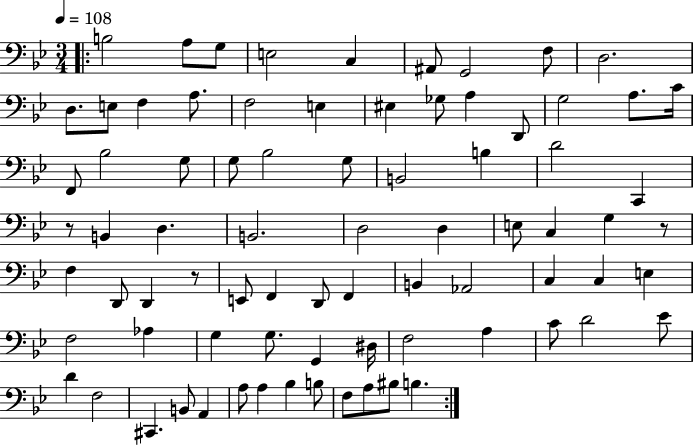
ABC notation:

X:1
T:
M:3/4
L:1/8
Q:1/4=108
K:Bb clef=bass
|: =B,4 A, G, | =E,4 C,2 | ^A,, G,,4 F, | D,6 |
D,3/2 =E, F,2 A,3/2 | F,4 =E,2 | ^E,2 _G, A,2 D,, | G,4 A,3/2 C/2 |
F,, B,4 G, | G, B,4 G, | =B,,4 =B,2 | D4 C,,2 |
z =B,,2 D,3 | =B,,6 | D,4 D,2 | =E, C,2 G,2 z |
F,2 D,, D,,2 z | =E,, F,,2 D,, F,,2 | =B,,2 _A,,4 | C,2 C,2 =E,2 |
F,4 _A,2 | G,2 G,3/2 G,,2 ^D,/2 | F,4 A,2 | C D4 E |
D2 F,4 | ^C,,3 =B,, A,,2 | A, A,2 B,2 =B, | F, A, ^B, =B,3 :|